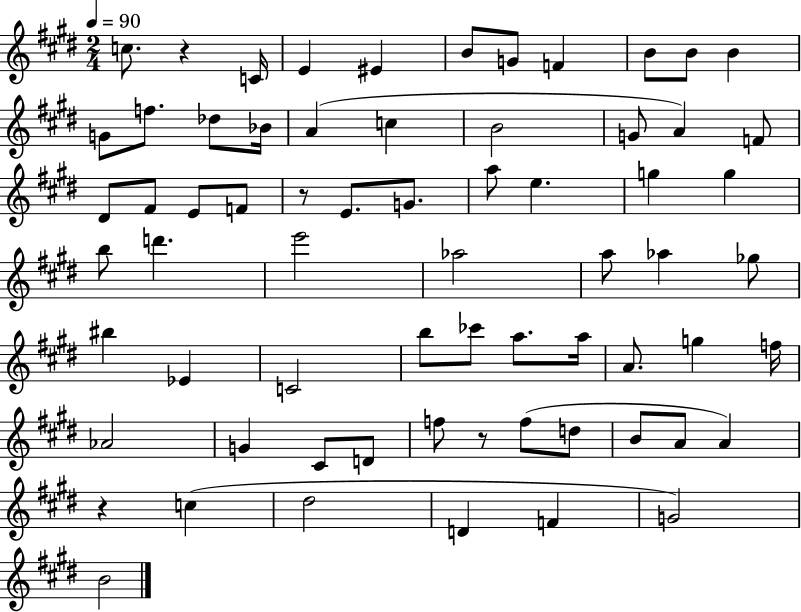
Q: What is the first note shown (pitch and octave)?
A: C5